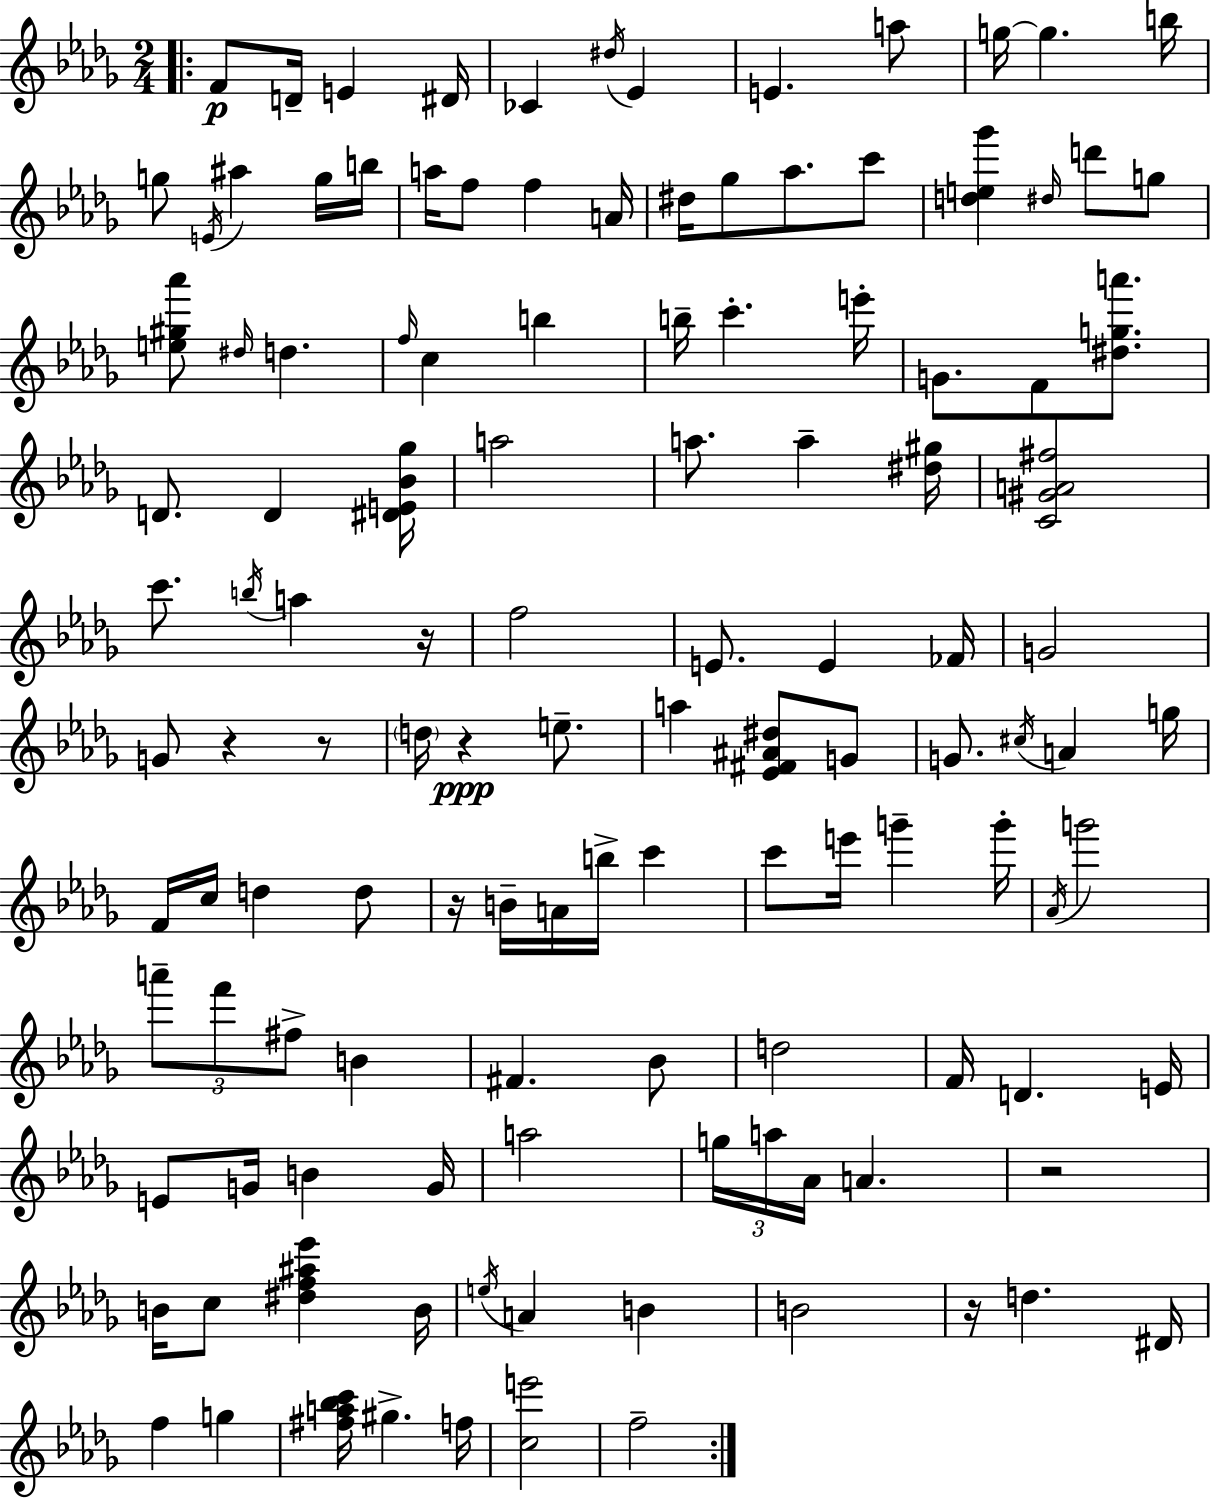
{
  \clef treble
  \numericTimeSignature
  \time 2/4
  \key bes \minor
  \repeat volta 2 { \bar ".|:" f'8\p d'16-- e'4 dis'16 | ces'4 \acciaccatura { dis''16 } ees'4 | e'4. a''8 | g''16~ g''4. b''16 | \break g''8 \acciaccatura { e'16 } ais''4 g''16 b''16 | a''16 f''8 f''4 a'16 | dis''16 ges''8 aes''8. c'''8 | <d'' e'' ges'''>4 \grace { dis''16 } d'''8 g''8 | \break <e'' gis'' aes'''>8 \grace { dis''16 } d''4. | \grace { f''16 } c''4 b''4 | b''16-- c'''4.-. e'''16-. | g'8. f'8 <dis'' g'' a'''>8. | \break d'8. d'4 <dis' e' bes' ges''>16 | a''2 | a''8. a''4-- <dis'' gis''>16 | <c' gis' a' fis''>2 | \break c'''8. \acciaccatura { b''16 } a''4 r16 | f''2 | e'8. e'4 fes'16 | g'2 | \break g'8 r4 r8 | \parenthesize d''16 r4\ppp e''8.-- | a''4 <ees' fis' ais' dis''>8 g'8 | g'8. \acciaccatura { cis''16 } a'4 g''16 | \break f'16 c''16 d''4 d''8 | r16 b'16-- a'16 b''16-> c'''4 | c'''8 e'''16 g'''4-- g'''16-. | \acciaccatura { aes'16 } g'''2 | \break \tuplet 3/2 { a'''8-- f'''8 fis''8-> } b'4 | fis'4. bes'8 | d''2 | f'16 d'4. e'16 | \break e'8 g'16 b'4 g'16 | a''2 | \tuplet 3/2 { g''16 a''16 aes'16 } a'4. | r2 | \break b'16 c''8 <dis'' f'' ais'' ees'''>4 b'16 | \acciaccatura { e''16 } a'4 b'4 | b'2 | r16 d''4. dis'16 | \break f''4 g''4 | <fis'' a'' bes'' c'''>16 gis''4.-> f''16 | <c'' e'''>2 | f''2-- | \break }
}